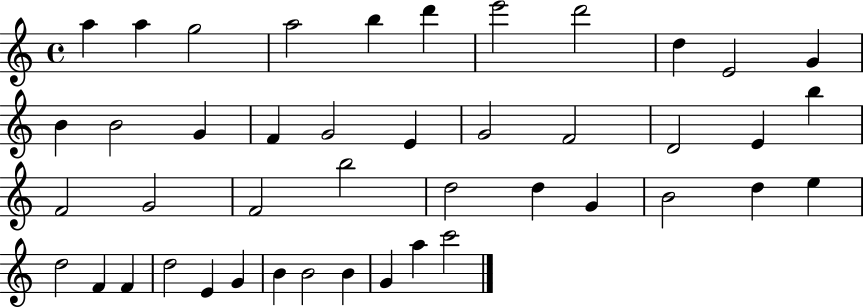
X:1
T:
M:C
L:1/8
K:C
a2 a2 g4 | a4 b2 d'2 | e'4 d'4 | d2 E4 G2 |
B2 B4 G2 | F2 G4 E2 | G4 F4 | D4 E2 b2 |
F4 G4 | F4 b4 | d4 d2 G2 | B4 d2 e2 |
d4 F2 F2 | d4 E2 G2 | B2 B4 B2 | G2 a2 c'4 |]